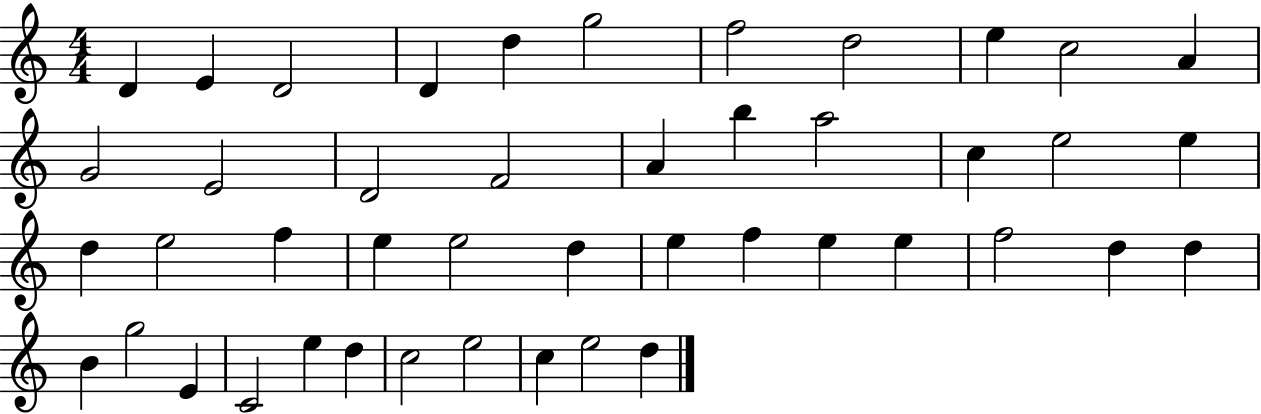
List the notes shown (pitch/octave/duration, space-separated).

D4/q E4/q D4/h D4/q D5/q G5/h F5/h D5/h E5/q C5/h A4/q G4/h E4/h D4/h F4/h A4/q B5/q A5/h C5/q E5/h E5/q D5/q E5/h F5/q E5/q E5/h D5/q E5/q F5/q E5/q E5/q F5/h D5/q D5/q B4/q G5/h E4/q C4/h E5/q D5/q C5/h E5/h C5/q E5/h D5/q